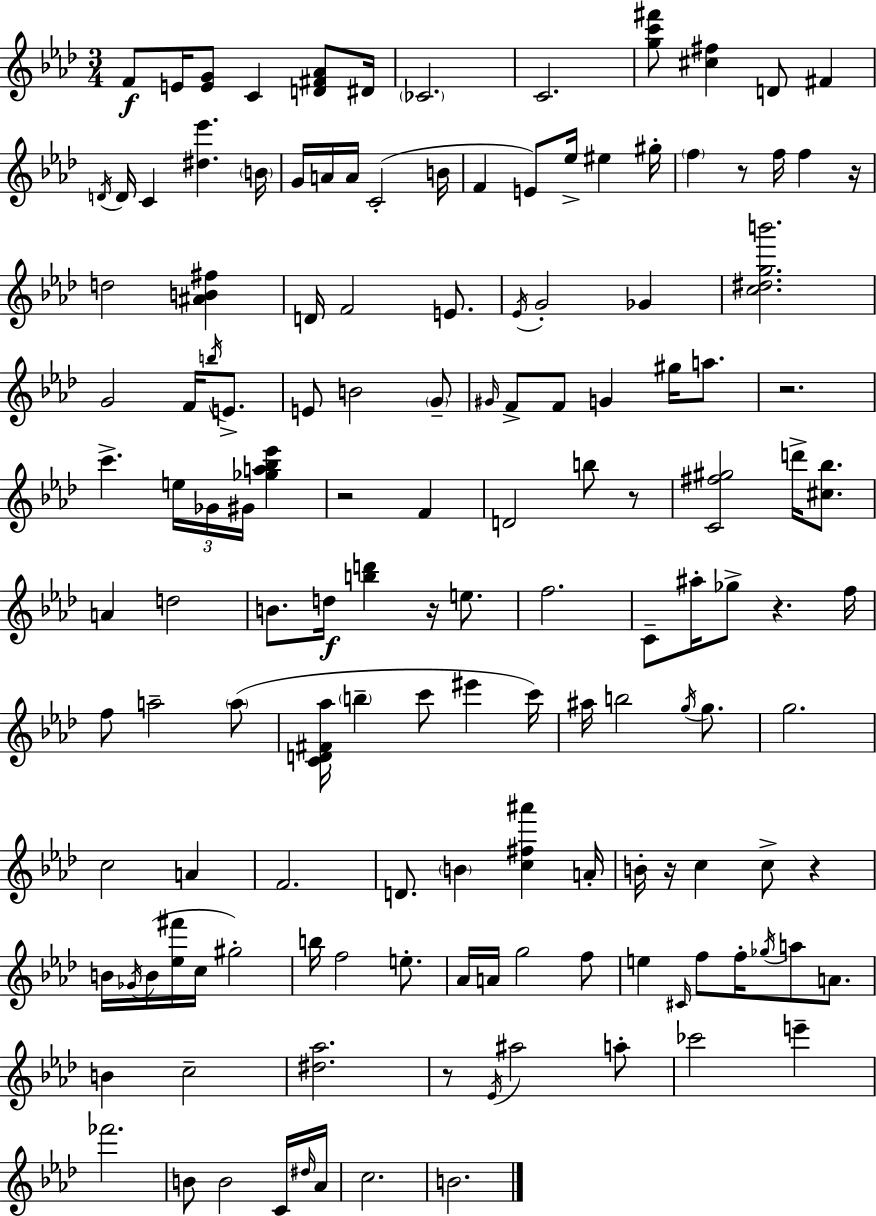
F4/e E4/s [E4,G4]/e C4/q [D4,F#4,Ab4]/e D#4/s Cb4/h. C4/h. [G5,C6,F#6]/e [C#5,F#5]/q D4/e F#4/q {D4/s} D4/s C4/q [D#5,Eb6]/q. B4/s G4/s A4/s A4/s C4/h B4/s F4/q E4/e Eb5/s E#5/q G#5/s F5/q R/e F5/s F5/q R/s D5/h [A#4,B4,F#5]/q D4/s F4/h E4/e. {Eb4/s} G4/h Gb4/q [C5,D#5,G5,B6]/h. G4/h F4/s {B5/s} E4/e. E4/e B4/h G4/e {G#4/s} F4/e F4/e G4/q G#5/s A5/e. R/h. C6/q. 3(E5/s Gb4/s G#4/s) [Gb5,A5,Bb5,Eb6]/q R/h F4/q D4/h B5/e R/e [C4,F#5,G#5]/h D6/s [C#5,Bb5]/e. A4/q D5/h B4/e. D5/s [B5,D6]/q R/s E5/e. F5/h. C4/e A#5/s Gb5/e R/q. F5/s F5/e A5/h A5/e [C4,D4,F#4,Ab5]/s B5/q C6/e E#6/q C6/s A#5/s B5/h {G5/s} G5/e. G5/h. C5/h A4/q F4/h. D4/e. B4/q [C5,F#5,A#6]/q A4/s B4/s R/s C5/q C5/e R/q B4/s {Gb4/s} B4/s [Eb5,F#6]/s C5/s G#5/h B5/s F5/h E5/e. Ab4/s A4/s G5/h F5/e E5/q {C#4/s} F5/e F5/s {Gb5/s} A5/e A4/e. B4/q C5/h [D#5,Ab5]/h. R/e {Eb4/s} A#5/h A5/e Cb6/h E6/q Fb6/h. B4/e B4/h C4/s {D#5/s} Ab4/s C5/h. B4/h.